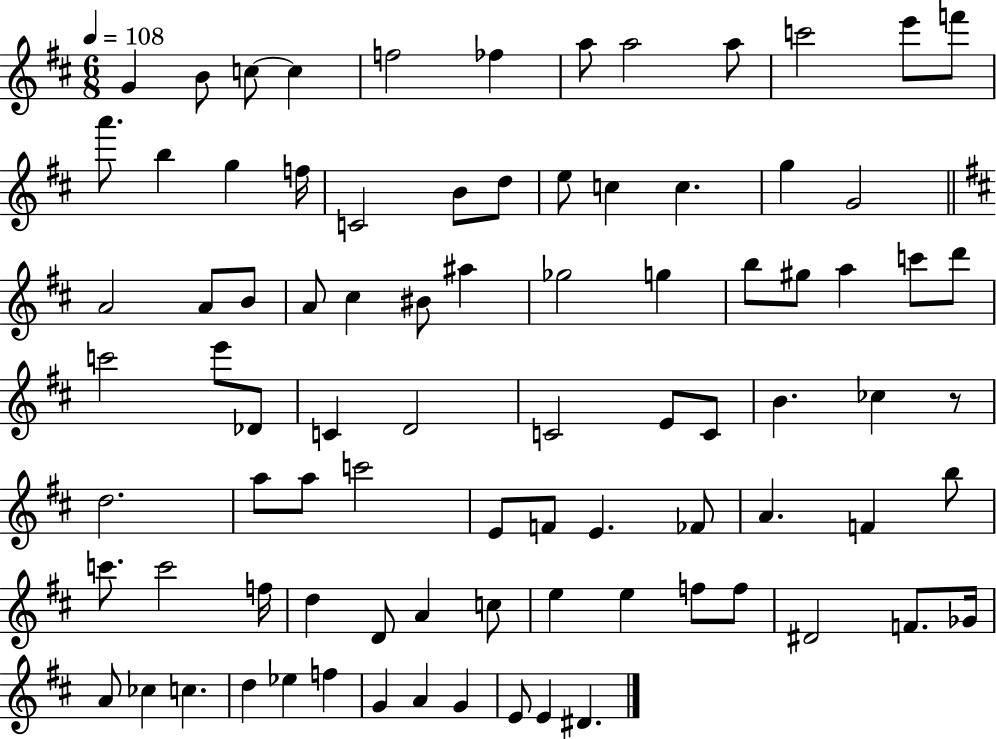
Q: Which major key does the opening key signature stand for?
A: D major